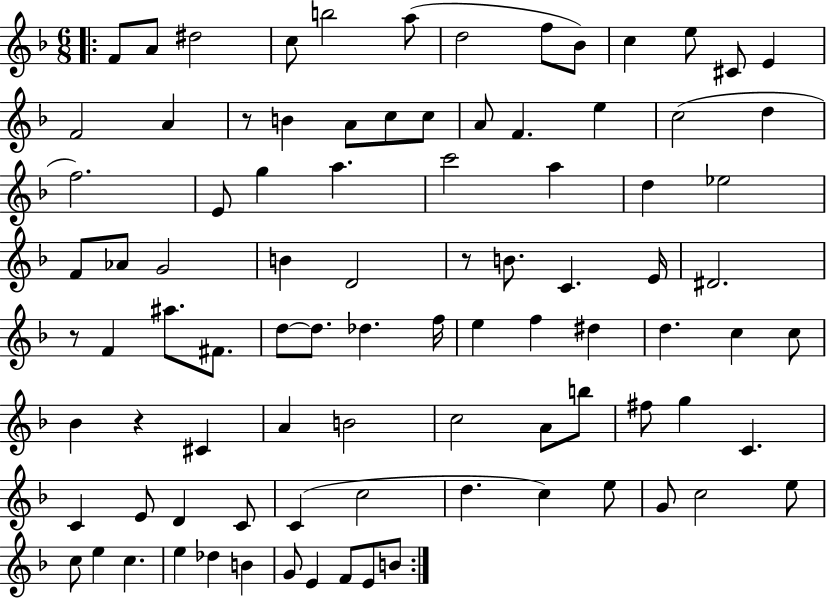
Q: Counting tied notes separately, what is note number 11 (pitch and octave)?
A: E5